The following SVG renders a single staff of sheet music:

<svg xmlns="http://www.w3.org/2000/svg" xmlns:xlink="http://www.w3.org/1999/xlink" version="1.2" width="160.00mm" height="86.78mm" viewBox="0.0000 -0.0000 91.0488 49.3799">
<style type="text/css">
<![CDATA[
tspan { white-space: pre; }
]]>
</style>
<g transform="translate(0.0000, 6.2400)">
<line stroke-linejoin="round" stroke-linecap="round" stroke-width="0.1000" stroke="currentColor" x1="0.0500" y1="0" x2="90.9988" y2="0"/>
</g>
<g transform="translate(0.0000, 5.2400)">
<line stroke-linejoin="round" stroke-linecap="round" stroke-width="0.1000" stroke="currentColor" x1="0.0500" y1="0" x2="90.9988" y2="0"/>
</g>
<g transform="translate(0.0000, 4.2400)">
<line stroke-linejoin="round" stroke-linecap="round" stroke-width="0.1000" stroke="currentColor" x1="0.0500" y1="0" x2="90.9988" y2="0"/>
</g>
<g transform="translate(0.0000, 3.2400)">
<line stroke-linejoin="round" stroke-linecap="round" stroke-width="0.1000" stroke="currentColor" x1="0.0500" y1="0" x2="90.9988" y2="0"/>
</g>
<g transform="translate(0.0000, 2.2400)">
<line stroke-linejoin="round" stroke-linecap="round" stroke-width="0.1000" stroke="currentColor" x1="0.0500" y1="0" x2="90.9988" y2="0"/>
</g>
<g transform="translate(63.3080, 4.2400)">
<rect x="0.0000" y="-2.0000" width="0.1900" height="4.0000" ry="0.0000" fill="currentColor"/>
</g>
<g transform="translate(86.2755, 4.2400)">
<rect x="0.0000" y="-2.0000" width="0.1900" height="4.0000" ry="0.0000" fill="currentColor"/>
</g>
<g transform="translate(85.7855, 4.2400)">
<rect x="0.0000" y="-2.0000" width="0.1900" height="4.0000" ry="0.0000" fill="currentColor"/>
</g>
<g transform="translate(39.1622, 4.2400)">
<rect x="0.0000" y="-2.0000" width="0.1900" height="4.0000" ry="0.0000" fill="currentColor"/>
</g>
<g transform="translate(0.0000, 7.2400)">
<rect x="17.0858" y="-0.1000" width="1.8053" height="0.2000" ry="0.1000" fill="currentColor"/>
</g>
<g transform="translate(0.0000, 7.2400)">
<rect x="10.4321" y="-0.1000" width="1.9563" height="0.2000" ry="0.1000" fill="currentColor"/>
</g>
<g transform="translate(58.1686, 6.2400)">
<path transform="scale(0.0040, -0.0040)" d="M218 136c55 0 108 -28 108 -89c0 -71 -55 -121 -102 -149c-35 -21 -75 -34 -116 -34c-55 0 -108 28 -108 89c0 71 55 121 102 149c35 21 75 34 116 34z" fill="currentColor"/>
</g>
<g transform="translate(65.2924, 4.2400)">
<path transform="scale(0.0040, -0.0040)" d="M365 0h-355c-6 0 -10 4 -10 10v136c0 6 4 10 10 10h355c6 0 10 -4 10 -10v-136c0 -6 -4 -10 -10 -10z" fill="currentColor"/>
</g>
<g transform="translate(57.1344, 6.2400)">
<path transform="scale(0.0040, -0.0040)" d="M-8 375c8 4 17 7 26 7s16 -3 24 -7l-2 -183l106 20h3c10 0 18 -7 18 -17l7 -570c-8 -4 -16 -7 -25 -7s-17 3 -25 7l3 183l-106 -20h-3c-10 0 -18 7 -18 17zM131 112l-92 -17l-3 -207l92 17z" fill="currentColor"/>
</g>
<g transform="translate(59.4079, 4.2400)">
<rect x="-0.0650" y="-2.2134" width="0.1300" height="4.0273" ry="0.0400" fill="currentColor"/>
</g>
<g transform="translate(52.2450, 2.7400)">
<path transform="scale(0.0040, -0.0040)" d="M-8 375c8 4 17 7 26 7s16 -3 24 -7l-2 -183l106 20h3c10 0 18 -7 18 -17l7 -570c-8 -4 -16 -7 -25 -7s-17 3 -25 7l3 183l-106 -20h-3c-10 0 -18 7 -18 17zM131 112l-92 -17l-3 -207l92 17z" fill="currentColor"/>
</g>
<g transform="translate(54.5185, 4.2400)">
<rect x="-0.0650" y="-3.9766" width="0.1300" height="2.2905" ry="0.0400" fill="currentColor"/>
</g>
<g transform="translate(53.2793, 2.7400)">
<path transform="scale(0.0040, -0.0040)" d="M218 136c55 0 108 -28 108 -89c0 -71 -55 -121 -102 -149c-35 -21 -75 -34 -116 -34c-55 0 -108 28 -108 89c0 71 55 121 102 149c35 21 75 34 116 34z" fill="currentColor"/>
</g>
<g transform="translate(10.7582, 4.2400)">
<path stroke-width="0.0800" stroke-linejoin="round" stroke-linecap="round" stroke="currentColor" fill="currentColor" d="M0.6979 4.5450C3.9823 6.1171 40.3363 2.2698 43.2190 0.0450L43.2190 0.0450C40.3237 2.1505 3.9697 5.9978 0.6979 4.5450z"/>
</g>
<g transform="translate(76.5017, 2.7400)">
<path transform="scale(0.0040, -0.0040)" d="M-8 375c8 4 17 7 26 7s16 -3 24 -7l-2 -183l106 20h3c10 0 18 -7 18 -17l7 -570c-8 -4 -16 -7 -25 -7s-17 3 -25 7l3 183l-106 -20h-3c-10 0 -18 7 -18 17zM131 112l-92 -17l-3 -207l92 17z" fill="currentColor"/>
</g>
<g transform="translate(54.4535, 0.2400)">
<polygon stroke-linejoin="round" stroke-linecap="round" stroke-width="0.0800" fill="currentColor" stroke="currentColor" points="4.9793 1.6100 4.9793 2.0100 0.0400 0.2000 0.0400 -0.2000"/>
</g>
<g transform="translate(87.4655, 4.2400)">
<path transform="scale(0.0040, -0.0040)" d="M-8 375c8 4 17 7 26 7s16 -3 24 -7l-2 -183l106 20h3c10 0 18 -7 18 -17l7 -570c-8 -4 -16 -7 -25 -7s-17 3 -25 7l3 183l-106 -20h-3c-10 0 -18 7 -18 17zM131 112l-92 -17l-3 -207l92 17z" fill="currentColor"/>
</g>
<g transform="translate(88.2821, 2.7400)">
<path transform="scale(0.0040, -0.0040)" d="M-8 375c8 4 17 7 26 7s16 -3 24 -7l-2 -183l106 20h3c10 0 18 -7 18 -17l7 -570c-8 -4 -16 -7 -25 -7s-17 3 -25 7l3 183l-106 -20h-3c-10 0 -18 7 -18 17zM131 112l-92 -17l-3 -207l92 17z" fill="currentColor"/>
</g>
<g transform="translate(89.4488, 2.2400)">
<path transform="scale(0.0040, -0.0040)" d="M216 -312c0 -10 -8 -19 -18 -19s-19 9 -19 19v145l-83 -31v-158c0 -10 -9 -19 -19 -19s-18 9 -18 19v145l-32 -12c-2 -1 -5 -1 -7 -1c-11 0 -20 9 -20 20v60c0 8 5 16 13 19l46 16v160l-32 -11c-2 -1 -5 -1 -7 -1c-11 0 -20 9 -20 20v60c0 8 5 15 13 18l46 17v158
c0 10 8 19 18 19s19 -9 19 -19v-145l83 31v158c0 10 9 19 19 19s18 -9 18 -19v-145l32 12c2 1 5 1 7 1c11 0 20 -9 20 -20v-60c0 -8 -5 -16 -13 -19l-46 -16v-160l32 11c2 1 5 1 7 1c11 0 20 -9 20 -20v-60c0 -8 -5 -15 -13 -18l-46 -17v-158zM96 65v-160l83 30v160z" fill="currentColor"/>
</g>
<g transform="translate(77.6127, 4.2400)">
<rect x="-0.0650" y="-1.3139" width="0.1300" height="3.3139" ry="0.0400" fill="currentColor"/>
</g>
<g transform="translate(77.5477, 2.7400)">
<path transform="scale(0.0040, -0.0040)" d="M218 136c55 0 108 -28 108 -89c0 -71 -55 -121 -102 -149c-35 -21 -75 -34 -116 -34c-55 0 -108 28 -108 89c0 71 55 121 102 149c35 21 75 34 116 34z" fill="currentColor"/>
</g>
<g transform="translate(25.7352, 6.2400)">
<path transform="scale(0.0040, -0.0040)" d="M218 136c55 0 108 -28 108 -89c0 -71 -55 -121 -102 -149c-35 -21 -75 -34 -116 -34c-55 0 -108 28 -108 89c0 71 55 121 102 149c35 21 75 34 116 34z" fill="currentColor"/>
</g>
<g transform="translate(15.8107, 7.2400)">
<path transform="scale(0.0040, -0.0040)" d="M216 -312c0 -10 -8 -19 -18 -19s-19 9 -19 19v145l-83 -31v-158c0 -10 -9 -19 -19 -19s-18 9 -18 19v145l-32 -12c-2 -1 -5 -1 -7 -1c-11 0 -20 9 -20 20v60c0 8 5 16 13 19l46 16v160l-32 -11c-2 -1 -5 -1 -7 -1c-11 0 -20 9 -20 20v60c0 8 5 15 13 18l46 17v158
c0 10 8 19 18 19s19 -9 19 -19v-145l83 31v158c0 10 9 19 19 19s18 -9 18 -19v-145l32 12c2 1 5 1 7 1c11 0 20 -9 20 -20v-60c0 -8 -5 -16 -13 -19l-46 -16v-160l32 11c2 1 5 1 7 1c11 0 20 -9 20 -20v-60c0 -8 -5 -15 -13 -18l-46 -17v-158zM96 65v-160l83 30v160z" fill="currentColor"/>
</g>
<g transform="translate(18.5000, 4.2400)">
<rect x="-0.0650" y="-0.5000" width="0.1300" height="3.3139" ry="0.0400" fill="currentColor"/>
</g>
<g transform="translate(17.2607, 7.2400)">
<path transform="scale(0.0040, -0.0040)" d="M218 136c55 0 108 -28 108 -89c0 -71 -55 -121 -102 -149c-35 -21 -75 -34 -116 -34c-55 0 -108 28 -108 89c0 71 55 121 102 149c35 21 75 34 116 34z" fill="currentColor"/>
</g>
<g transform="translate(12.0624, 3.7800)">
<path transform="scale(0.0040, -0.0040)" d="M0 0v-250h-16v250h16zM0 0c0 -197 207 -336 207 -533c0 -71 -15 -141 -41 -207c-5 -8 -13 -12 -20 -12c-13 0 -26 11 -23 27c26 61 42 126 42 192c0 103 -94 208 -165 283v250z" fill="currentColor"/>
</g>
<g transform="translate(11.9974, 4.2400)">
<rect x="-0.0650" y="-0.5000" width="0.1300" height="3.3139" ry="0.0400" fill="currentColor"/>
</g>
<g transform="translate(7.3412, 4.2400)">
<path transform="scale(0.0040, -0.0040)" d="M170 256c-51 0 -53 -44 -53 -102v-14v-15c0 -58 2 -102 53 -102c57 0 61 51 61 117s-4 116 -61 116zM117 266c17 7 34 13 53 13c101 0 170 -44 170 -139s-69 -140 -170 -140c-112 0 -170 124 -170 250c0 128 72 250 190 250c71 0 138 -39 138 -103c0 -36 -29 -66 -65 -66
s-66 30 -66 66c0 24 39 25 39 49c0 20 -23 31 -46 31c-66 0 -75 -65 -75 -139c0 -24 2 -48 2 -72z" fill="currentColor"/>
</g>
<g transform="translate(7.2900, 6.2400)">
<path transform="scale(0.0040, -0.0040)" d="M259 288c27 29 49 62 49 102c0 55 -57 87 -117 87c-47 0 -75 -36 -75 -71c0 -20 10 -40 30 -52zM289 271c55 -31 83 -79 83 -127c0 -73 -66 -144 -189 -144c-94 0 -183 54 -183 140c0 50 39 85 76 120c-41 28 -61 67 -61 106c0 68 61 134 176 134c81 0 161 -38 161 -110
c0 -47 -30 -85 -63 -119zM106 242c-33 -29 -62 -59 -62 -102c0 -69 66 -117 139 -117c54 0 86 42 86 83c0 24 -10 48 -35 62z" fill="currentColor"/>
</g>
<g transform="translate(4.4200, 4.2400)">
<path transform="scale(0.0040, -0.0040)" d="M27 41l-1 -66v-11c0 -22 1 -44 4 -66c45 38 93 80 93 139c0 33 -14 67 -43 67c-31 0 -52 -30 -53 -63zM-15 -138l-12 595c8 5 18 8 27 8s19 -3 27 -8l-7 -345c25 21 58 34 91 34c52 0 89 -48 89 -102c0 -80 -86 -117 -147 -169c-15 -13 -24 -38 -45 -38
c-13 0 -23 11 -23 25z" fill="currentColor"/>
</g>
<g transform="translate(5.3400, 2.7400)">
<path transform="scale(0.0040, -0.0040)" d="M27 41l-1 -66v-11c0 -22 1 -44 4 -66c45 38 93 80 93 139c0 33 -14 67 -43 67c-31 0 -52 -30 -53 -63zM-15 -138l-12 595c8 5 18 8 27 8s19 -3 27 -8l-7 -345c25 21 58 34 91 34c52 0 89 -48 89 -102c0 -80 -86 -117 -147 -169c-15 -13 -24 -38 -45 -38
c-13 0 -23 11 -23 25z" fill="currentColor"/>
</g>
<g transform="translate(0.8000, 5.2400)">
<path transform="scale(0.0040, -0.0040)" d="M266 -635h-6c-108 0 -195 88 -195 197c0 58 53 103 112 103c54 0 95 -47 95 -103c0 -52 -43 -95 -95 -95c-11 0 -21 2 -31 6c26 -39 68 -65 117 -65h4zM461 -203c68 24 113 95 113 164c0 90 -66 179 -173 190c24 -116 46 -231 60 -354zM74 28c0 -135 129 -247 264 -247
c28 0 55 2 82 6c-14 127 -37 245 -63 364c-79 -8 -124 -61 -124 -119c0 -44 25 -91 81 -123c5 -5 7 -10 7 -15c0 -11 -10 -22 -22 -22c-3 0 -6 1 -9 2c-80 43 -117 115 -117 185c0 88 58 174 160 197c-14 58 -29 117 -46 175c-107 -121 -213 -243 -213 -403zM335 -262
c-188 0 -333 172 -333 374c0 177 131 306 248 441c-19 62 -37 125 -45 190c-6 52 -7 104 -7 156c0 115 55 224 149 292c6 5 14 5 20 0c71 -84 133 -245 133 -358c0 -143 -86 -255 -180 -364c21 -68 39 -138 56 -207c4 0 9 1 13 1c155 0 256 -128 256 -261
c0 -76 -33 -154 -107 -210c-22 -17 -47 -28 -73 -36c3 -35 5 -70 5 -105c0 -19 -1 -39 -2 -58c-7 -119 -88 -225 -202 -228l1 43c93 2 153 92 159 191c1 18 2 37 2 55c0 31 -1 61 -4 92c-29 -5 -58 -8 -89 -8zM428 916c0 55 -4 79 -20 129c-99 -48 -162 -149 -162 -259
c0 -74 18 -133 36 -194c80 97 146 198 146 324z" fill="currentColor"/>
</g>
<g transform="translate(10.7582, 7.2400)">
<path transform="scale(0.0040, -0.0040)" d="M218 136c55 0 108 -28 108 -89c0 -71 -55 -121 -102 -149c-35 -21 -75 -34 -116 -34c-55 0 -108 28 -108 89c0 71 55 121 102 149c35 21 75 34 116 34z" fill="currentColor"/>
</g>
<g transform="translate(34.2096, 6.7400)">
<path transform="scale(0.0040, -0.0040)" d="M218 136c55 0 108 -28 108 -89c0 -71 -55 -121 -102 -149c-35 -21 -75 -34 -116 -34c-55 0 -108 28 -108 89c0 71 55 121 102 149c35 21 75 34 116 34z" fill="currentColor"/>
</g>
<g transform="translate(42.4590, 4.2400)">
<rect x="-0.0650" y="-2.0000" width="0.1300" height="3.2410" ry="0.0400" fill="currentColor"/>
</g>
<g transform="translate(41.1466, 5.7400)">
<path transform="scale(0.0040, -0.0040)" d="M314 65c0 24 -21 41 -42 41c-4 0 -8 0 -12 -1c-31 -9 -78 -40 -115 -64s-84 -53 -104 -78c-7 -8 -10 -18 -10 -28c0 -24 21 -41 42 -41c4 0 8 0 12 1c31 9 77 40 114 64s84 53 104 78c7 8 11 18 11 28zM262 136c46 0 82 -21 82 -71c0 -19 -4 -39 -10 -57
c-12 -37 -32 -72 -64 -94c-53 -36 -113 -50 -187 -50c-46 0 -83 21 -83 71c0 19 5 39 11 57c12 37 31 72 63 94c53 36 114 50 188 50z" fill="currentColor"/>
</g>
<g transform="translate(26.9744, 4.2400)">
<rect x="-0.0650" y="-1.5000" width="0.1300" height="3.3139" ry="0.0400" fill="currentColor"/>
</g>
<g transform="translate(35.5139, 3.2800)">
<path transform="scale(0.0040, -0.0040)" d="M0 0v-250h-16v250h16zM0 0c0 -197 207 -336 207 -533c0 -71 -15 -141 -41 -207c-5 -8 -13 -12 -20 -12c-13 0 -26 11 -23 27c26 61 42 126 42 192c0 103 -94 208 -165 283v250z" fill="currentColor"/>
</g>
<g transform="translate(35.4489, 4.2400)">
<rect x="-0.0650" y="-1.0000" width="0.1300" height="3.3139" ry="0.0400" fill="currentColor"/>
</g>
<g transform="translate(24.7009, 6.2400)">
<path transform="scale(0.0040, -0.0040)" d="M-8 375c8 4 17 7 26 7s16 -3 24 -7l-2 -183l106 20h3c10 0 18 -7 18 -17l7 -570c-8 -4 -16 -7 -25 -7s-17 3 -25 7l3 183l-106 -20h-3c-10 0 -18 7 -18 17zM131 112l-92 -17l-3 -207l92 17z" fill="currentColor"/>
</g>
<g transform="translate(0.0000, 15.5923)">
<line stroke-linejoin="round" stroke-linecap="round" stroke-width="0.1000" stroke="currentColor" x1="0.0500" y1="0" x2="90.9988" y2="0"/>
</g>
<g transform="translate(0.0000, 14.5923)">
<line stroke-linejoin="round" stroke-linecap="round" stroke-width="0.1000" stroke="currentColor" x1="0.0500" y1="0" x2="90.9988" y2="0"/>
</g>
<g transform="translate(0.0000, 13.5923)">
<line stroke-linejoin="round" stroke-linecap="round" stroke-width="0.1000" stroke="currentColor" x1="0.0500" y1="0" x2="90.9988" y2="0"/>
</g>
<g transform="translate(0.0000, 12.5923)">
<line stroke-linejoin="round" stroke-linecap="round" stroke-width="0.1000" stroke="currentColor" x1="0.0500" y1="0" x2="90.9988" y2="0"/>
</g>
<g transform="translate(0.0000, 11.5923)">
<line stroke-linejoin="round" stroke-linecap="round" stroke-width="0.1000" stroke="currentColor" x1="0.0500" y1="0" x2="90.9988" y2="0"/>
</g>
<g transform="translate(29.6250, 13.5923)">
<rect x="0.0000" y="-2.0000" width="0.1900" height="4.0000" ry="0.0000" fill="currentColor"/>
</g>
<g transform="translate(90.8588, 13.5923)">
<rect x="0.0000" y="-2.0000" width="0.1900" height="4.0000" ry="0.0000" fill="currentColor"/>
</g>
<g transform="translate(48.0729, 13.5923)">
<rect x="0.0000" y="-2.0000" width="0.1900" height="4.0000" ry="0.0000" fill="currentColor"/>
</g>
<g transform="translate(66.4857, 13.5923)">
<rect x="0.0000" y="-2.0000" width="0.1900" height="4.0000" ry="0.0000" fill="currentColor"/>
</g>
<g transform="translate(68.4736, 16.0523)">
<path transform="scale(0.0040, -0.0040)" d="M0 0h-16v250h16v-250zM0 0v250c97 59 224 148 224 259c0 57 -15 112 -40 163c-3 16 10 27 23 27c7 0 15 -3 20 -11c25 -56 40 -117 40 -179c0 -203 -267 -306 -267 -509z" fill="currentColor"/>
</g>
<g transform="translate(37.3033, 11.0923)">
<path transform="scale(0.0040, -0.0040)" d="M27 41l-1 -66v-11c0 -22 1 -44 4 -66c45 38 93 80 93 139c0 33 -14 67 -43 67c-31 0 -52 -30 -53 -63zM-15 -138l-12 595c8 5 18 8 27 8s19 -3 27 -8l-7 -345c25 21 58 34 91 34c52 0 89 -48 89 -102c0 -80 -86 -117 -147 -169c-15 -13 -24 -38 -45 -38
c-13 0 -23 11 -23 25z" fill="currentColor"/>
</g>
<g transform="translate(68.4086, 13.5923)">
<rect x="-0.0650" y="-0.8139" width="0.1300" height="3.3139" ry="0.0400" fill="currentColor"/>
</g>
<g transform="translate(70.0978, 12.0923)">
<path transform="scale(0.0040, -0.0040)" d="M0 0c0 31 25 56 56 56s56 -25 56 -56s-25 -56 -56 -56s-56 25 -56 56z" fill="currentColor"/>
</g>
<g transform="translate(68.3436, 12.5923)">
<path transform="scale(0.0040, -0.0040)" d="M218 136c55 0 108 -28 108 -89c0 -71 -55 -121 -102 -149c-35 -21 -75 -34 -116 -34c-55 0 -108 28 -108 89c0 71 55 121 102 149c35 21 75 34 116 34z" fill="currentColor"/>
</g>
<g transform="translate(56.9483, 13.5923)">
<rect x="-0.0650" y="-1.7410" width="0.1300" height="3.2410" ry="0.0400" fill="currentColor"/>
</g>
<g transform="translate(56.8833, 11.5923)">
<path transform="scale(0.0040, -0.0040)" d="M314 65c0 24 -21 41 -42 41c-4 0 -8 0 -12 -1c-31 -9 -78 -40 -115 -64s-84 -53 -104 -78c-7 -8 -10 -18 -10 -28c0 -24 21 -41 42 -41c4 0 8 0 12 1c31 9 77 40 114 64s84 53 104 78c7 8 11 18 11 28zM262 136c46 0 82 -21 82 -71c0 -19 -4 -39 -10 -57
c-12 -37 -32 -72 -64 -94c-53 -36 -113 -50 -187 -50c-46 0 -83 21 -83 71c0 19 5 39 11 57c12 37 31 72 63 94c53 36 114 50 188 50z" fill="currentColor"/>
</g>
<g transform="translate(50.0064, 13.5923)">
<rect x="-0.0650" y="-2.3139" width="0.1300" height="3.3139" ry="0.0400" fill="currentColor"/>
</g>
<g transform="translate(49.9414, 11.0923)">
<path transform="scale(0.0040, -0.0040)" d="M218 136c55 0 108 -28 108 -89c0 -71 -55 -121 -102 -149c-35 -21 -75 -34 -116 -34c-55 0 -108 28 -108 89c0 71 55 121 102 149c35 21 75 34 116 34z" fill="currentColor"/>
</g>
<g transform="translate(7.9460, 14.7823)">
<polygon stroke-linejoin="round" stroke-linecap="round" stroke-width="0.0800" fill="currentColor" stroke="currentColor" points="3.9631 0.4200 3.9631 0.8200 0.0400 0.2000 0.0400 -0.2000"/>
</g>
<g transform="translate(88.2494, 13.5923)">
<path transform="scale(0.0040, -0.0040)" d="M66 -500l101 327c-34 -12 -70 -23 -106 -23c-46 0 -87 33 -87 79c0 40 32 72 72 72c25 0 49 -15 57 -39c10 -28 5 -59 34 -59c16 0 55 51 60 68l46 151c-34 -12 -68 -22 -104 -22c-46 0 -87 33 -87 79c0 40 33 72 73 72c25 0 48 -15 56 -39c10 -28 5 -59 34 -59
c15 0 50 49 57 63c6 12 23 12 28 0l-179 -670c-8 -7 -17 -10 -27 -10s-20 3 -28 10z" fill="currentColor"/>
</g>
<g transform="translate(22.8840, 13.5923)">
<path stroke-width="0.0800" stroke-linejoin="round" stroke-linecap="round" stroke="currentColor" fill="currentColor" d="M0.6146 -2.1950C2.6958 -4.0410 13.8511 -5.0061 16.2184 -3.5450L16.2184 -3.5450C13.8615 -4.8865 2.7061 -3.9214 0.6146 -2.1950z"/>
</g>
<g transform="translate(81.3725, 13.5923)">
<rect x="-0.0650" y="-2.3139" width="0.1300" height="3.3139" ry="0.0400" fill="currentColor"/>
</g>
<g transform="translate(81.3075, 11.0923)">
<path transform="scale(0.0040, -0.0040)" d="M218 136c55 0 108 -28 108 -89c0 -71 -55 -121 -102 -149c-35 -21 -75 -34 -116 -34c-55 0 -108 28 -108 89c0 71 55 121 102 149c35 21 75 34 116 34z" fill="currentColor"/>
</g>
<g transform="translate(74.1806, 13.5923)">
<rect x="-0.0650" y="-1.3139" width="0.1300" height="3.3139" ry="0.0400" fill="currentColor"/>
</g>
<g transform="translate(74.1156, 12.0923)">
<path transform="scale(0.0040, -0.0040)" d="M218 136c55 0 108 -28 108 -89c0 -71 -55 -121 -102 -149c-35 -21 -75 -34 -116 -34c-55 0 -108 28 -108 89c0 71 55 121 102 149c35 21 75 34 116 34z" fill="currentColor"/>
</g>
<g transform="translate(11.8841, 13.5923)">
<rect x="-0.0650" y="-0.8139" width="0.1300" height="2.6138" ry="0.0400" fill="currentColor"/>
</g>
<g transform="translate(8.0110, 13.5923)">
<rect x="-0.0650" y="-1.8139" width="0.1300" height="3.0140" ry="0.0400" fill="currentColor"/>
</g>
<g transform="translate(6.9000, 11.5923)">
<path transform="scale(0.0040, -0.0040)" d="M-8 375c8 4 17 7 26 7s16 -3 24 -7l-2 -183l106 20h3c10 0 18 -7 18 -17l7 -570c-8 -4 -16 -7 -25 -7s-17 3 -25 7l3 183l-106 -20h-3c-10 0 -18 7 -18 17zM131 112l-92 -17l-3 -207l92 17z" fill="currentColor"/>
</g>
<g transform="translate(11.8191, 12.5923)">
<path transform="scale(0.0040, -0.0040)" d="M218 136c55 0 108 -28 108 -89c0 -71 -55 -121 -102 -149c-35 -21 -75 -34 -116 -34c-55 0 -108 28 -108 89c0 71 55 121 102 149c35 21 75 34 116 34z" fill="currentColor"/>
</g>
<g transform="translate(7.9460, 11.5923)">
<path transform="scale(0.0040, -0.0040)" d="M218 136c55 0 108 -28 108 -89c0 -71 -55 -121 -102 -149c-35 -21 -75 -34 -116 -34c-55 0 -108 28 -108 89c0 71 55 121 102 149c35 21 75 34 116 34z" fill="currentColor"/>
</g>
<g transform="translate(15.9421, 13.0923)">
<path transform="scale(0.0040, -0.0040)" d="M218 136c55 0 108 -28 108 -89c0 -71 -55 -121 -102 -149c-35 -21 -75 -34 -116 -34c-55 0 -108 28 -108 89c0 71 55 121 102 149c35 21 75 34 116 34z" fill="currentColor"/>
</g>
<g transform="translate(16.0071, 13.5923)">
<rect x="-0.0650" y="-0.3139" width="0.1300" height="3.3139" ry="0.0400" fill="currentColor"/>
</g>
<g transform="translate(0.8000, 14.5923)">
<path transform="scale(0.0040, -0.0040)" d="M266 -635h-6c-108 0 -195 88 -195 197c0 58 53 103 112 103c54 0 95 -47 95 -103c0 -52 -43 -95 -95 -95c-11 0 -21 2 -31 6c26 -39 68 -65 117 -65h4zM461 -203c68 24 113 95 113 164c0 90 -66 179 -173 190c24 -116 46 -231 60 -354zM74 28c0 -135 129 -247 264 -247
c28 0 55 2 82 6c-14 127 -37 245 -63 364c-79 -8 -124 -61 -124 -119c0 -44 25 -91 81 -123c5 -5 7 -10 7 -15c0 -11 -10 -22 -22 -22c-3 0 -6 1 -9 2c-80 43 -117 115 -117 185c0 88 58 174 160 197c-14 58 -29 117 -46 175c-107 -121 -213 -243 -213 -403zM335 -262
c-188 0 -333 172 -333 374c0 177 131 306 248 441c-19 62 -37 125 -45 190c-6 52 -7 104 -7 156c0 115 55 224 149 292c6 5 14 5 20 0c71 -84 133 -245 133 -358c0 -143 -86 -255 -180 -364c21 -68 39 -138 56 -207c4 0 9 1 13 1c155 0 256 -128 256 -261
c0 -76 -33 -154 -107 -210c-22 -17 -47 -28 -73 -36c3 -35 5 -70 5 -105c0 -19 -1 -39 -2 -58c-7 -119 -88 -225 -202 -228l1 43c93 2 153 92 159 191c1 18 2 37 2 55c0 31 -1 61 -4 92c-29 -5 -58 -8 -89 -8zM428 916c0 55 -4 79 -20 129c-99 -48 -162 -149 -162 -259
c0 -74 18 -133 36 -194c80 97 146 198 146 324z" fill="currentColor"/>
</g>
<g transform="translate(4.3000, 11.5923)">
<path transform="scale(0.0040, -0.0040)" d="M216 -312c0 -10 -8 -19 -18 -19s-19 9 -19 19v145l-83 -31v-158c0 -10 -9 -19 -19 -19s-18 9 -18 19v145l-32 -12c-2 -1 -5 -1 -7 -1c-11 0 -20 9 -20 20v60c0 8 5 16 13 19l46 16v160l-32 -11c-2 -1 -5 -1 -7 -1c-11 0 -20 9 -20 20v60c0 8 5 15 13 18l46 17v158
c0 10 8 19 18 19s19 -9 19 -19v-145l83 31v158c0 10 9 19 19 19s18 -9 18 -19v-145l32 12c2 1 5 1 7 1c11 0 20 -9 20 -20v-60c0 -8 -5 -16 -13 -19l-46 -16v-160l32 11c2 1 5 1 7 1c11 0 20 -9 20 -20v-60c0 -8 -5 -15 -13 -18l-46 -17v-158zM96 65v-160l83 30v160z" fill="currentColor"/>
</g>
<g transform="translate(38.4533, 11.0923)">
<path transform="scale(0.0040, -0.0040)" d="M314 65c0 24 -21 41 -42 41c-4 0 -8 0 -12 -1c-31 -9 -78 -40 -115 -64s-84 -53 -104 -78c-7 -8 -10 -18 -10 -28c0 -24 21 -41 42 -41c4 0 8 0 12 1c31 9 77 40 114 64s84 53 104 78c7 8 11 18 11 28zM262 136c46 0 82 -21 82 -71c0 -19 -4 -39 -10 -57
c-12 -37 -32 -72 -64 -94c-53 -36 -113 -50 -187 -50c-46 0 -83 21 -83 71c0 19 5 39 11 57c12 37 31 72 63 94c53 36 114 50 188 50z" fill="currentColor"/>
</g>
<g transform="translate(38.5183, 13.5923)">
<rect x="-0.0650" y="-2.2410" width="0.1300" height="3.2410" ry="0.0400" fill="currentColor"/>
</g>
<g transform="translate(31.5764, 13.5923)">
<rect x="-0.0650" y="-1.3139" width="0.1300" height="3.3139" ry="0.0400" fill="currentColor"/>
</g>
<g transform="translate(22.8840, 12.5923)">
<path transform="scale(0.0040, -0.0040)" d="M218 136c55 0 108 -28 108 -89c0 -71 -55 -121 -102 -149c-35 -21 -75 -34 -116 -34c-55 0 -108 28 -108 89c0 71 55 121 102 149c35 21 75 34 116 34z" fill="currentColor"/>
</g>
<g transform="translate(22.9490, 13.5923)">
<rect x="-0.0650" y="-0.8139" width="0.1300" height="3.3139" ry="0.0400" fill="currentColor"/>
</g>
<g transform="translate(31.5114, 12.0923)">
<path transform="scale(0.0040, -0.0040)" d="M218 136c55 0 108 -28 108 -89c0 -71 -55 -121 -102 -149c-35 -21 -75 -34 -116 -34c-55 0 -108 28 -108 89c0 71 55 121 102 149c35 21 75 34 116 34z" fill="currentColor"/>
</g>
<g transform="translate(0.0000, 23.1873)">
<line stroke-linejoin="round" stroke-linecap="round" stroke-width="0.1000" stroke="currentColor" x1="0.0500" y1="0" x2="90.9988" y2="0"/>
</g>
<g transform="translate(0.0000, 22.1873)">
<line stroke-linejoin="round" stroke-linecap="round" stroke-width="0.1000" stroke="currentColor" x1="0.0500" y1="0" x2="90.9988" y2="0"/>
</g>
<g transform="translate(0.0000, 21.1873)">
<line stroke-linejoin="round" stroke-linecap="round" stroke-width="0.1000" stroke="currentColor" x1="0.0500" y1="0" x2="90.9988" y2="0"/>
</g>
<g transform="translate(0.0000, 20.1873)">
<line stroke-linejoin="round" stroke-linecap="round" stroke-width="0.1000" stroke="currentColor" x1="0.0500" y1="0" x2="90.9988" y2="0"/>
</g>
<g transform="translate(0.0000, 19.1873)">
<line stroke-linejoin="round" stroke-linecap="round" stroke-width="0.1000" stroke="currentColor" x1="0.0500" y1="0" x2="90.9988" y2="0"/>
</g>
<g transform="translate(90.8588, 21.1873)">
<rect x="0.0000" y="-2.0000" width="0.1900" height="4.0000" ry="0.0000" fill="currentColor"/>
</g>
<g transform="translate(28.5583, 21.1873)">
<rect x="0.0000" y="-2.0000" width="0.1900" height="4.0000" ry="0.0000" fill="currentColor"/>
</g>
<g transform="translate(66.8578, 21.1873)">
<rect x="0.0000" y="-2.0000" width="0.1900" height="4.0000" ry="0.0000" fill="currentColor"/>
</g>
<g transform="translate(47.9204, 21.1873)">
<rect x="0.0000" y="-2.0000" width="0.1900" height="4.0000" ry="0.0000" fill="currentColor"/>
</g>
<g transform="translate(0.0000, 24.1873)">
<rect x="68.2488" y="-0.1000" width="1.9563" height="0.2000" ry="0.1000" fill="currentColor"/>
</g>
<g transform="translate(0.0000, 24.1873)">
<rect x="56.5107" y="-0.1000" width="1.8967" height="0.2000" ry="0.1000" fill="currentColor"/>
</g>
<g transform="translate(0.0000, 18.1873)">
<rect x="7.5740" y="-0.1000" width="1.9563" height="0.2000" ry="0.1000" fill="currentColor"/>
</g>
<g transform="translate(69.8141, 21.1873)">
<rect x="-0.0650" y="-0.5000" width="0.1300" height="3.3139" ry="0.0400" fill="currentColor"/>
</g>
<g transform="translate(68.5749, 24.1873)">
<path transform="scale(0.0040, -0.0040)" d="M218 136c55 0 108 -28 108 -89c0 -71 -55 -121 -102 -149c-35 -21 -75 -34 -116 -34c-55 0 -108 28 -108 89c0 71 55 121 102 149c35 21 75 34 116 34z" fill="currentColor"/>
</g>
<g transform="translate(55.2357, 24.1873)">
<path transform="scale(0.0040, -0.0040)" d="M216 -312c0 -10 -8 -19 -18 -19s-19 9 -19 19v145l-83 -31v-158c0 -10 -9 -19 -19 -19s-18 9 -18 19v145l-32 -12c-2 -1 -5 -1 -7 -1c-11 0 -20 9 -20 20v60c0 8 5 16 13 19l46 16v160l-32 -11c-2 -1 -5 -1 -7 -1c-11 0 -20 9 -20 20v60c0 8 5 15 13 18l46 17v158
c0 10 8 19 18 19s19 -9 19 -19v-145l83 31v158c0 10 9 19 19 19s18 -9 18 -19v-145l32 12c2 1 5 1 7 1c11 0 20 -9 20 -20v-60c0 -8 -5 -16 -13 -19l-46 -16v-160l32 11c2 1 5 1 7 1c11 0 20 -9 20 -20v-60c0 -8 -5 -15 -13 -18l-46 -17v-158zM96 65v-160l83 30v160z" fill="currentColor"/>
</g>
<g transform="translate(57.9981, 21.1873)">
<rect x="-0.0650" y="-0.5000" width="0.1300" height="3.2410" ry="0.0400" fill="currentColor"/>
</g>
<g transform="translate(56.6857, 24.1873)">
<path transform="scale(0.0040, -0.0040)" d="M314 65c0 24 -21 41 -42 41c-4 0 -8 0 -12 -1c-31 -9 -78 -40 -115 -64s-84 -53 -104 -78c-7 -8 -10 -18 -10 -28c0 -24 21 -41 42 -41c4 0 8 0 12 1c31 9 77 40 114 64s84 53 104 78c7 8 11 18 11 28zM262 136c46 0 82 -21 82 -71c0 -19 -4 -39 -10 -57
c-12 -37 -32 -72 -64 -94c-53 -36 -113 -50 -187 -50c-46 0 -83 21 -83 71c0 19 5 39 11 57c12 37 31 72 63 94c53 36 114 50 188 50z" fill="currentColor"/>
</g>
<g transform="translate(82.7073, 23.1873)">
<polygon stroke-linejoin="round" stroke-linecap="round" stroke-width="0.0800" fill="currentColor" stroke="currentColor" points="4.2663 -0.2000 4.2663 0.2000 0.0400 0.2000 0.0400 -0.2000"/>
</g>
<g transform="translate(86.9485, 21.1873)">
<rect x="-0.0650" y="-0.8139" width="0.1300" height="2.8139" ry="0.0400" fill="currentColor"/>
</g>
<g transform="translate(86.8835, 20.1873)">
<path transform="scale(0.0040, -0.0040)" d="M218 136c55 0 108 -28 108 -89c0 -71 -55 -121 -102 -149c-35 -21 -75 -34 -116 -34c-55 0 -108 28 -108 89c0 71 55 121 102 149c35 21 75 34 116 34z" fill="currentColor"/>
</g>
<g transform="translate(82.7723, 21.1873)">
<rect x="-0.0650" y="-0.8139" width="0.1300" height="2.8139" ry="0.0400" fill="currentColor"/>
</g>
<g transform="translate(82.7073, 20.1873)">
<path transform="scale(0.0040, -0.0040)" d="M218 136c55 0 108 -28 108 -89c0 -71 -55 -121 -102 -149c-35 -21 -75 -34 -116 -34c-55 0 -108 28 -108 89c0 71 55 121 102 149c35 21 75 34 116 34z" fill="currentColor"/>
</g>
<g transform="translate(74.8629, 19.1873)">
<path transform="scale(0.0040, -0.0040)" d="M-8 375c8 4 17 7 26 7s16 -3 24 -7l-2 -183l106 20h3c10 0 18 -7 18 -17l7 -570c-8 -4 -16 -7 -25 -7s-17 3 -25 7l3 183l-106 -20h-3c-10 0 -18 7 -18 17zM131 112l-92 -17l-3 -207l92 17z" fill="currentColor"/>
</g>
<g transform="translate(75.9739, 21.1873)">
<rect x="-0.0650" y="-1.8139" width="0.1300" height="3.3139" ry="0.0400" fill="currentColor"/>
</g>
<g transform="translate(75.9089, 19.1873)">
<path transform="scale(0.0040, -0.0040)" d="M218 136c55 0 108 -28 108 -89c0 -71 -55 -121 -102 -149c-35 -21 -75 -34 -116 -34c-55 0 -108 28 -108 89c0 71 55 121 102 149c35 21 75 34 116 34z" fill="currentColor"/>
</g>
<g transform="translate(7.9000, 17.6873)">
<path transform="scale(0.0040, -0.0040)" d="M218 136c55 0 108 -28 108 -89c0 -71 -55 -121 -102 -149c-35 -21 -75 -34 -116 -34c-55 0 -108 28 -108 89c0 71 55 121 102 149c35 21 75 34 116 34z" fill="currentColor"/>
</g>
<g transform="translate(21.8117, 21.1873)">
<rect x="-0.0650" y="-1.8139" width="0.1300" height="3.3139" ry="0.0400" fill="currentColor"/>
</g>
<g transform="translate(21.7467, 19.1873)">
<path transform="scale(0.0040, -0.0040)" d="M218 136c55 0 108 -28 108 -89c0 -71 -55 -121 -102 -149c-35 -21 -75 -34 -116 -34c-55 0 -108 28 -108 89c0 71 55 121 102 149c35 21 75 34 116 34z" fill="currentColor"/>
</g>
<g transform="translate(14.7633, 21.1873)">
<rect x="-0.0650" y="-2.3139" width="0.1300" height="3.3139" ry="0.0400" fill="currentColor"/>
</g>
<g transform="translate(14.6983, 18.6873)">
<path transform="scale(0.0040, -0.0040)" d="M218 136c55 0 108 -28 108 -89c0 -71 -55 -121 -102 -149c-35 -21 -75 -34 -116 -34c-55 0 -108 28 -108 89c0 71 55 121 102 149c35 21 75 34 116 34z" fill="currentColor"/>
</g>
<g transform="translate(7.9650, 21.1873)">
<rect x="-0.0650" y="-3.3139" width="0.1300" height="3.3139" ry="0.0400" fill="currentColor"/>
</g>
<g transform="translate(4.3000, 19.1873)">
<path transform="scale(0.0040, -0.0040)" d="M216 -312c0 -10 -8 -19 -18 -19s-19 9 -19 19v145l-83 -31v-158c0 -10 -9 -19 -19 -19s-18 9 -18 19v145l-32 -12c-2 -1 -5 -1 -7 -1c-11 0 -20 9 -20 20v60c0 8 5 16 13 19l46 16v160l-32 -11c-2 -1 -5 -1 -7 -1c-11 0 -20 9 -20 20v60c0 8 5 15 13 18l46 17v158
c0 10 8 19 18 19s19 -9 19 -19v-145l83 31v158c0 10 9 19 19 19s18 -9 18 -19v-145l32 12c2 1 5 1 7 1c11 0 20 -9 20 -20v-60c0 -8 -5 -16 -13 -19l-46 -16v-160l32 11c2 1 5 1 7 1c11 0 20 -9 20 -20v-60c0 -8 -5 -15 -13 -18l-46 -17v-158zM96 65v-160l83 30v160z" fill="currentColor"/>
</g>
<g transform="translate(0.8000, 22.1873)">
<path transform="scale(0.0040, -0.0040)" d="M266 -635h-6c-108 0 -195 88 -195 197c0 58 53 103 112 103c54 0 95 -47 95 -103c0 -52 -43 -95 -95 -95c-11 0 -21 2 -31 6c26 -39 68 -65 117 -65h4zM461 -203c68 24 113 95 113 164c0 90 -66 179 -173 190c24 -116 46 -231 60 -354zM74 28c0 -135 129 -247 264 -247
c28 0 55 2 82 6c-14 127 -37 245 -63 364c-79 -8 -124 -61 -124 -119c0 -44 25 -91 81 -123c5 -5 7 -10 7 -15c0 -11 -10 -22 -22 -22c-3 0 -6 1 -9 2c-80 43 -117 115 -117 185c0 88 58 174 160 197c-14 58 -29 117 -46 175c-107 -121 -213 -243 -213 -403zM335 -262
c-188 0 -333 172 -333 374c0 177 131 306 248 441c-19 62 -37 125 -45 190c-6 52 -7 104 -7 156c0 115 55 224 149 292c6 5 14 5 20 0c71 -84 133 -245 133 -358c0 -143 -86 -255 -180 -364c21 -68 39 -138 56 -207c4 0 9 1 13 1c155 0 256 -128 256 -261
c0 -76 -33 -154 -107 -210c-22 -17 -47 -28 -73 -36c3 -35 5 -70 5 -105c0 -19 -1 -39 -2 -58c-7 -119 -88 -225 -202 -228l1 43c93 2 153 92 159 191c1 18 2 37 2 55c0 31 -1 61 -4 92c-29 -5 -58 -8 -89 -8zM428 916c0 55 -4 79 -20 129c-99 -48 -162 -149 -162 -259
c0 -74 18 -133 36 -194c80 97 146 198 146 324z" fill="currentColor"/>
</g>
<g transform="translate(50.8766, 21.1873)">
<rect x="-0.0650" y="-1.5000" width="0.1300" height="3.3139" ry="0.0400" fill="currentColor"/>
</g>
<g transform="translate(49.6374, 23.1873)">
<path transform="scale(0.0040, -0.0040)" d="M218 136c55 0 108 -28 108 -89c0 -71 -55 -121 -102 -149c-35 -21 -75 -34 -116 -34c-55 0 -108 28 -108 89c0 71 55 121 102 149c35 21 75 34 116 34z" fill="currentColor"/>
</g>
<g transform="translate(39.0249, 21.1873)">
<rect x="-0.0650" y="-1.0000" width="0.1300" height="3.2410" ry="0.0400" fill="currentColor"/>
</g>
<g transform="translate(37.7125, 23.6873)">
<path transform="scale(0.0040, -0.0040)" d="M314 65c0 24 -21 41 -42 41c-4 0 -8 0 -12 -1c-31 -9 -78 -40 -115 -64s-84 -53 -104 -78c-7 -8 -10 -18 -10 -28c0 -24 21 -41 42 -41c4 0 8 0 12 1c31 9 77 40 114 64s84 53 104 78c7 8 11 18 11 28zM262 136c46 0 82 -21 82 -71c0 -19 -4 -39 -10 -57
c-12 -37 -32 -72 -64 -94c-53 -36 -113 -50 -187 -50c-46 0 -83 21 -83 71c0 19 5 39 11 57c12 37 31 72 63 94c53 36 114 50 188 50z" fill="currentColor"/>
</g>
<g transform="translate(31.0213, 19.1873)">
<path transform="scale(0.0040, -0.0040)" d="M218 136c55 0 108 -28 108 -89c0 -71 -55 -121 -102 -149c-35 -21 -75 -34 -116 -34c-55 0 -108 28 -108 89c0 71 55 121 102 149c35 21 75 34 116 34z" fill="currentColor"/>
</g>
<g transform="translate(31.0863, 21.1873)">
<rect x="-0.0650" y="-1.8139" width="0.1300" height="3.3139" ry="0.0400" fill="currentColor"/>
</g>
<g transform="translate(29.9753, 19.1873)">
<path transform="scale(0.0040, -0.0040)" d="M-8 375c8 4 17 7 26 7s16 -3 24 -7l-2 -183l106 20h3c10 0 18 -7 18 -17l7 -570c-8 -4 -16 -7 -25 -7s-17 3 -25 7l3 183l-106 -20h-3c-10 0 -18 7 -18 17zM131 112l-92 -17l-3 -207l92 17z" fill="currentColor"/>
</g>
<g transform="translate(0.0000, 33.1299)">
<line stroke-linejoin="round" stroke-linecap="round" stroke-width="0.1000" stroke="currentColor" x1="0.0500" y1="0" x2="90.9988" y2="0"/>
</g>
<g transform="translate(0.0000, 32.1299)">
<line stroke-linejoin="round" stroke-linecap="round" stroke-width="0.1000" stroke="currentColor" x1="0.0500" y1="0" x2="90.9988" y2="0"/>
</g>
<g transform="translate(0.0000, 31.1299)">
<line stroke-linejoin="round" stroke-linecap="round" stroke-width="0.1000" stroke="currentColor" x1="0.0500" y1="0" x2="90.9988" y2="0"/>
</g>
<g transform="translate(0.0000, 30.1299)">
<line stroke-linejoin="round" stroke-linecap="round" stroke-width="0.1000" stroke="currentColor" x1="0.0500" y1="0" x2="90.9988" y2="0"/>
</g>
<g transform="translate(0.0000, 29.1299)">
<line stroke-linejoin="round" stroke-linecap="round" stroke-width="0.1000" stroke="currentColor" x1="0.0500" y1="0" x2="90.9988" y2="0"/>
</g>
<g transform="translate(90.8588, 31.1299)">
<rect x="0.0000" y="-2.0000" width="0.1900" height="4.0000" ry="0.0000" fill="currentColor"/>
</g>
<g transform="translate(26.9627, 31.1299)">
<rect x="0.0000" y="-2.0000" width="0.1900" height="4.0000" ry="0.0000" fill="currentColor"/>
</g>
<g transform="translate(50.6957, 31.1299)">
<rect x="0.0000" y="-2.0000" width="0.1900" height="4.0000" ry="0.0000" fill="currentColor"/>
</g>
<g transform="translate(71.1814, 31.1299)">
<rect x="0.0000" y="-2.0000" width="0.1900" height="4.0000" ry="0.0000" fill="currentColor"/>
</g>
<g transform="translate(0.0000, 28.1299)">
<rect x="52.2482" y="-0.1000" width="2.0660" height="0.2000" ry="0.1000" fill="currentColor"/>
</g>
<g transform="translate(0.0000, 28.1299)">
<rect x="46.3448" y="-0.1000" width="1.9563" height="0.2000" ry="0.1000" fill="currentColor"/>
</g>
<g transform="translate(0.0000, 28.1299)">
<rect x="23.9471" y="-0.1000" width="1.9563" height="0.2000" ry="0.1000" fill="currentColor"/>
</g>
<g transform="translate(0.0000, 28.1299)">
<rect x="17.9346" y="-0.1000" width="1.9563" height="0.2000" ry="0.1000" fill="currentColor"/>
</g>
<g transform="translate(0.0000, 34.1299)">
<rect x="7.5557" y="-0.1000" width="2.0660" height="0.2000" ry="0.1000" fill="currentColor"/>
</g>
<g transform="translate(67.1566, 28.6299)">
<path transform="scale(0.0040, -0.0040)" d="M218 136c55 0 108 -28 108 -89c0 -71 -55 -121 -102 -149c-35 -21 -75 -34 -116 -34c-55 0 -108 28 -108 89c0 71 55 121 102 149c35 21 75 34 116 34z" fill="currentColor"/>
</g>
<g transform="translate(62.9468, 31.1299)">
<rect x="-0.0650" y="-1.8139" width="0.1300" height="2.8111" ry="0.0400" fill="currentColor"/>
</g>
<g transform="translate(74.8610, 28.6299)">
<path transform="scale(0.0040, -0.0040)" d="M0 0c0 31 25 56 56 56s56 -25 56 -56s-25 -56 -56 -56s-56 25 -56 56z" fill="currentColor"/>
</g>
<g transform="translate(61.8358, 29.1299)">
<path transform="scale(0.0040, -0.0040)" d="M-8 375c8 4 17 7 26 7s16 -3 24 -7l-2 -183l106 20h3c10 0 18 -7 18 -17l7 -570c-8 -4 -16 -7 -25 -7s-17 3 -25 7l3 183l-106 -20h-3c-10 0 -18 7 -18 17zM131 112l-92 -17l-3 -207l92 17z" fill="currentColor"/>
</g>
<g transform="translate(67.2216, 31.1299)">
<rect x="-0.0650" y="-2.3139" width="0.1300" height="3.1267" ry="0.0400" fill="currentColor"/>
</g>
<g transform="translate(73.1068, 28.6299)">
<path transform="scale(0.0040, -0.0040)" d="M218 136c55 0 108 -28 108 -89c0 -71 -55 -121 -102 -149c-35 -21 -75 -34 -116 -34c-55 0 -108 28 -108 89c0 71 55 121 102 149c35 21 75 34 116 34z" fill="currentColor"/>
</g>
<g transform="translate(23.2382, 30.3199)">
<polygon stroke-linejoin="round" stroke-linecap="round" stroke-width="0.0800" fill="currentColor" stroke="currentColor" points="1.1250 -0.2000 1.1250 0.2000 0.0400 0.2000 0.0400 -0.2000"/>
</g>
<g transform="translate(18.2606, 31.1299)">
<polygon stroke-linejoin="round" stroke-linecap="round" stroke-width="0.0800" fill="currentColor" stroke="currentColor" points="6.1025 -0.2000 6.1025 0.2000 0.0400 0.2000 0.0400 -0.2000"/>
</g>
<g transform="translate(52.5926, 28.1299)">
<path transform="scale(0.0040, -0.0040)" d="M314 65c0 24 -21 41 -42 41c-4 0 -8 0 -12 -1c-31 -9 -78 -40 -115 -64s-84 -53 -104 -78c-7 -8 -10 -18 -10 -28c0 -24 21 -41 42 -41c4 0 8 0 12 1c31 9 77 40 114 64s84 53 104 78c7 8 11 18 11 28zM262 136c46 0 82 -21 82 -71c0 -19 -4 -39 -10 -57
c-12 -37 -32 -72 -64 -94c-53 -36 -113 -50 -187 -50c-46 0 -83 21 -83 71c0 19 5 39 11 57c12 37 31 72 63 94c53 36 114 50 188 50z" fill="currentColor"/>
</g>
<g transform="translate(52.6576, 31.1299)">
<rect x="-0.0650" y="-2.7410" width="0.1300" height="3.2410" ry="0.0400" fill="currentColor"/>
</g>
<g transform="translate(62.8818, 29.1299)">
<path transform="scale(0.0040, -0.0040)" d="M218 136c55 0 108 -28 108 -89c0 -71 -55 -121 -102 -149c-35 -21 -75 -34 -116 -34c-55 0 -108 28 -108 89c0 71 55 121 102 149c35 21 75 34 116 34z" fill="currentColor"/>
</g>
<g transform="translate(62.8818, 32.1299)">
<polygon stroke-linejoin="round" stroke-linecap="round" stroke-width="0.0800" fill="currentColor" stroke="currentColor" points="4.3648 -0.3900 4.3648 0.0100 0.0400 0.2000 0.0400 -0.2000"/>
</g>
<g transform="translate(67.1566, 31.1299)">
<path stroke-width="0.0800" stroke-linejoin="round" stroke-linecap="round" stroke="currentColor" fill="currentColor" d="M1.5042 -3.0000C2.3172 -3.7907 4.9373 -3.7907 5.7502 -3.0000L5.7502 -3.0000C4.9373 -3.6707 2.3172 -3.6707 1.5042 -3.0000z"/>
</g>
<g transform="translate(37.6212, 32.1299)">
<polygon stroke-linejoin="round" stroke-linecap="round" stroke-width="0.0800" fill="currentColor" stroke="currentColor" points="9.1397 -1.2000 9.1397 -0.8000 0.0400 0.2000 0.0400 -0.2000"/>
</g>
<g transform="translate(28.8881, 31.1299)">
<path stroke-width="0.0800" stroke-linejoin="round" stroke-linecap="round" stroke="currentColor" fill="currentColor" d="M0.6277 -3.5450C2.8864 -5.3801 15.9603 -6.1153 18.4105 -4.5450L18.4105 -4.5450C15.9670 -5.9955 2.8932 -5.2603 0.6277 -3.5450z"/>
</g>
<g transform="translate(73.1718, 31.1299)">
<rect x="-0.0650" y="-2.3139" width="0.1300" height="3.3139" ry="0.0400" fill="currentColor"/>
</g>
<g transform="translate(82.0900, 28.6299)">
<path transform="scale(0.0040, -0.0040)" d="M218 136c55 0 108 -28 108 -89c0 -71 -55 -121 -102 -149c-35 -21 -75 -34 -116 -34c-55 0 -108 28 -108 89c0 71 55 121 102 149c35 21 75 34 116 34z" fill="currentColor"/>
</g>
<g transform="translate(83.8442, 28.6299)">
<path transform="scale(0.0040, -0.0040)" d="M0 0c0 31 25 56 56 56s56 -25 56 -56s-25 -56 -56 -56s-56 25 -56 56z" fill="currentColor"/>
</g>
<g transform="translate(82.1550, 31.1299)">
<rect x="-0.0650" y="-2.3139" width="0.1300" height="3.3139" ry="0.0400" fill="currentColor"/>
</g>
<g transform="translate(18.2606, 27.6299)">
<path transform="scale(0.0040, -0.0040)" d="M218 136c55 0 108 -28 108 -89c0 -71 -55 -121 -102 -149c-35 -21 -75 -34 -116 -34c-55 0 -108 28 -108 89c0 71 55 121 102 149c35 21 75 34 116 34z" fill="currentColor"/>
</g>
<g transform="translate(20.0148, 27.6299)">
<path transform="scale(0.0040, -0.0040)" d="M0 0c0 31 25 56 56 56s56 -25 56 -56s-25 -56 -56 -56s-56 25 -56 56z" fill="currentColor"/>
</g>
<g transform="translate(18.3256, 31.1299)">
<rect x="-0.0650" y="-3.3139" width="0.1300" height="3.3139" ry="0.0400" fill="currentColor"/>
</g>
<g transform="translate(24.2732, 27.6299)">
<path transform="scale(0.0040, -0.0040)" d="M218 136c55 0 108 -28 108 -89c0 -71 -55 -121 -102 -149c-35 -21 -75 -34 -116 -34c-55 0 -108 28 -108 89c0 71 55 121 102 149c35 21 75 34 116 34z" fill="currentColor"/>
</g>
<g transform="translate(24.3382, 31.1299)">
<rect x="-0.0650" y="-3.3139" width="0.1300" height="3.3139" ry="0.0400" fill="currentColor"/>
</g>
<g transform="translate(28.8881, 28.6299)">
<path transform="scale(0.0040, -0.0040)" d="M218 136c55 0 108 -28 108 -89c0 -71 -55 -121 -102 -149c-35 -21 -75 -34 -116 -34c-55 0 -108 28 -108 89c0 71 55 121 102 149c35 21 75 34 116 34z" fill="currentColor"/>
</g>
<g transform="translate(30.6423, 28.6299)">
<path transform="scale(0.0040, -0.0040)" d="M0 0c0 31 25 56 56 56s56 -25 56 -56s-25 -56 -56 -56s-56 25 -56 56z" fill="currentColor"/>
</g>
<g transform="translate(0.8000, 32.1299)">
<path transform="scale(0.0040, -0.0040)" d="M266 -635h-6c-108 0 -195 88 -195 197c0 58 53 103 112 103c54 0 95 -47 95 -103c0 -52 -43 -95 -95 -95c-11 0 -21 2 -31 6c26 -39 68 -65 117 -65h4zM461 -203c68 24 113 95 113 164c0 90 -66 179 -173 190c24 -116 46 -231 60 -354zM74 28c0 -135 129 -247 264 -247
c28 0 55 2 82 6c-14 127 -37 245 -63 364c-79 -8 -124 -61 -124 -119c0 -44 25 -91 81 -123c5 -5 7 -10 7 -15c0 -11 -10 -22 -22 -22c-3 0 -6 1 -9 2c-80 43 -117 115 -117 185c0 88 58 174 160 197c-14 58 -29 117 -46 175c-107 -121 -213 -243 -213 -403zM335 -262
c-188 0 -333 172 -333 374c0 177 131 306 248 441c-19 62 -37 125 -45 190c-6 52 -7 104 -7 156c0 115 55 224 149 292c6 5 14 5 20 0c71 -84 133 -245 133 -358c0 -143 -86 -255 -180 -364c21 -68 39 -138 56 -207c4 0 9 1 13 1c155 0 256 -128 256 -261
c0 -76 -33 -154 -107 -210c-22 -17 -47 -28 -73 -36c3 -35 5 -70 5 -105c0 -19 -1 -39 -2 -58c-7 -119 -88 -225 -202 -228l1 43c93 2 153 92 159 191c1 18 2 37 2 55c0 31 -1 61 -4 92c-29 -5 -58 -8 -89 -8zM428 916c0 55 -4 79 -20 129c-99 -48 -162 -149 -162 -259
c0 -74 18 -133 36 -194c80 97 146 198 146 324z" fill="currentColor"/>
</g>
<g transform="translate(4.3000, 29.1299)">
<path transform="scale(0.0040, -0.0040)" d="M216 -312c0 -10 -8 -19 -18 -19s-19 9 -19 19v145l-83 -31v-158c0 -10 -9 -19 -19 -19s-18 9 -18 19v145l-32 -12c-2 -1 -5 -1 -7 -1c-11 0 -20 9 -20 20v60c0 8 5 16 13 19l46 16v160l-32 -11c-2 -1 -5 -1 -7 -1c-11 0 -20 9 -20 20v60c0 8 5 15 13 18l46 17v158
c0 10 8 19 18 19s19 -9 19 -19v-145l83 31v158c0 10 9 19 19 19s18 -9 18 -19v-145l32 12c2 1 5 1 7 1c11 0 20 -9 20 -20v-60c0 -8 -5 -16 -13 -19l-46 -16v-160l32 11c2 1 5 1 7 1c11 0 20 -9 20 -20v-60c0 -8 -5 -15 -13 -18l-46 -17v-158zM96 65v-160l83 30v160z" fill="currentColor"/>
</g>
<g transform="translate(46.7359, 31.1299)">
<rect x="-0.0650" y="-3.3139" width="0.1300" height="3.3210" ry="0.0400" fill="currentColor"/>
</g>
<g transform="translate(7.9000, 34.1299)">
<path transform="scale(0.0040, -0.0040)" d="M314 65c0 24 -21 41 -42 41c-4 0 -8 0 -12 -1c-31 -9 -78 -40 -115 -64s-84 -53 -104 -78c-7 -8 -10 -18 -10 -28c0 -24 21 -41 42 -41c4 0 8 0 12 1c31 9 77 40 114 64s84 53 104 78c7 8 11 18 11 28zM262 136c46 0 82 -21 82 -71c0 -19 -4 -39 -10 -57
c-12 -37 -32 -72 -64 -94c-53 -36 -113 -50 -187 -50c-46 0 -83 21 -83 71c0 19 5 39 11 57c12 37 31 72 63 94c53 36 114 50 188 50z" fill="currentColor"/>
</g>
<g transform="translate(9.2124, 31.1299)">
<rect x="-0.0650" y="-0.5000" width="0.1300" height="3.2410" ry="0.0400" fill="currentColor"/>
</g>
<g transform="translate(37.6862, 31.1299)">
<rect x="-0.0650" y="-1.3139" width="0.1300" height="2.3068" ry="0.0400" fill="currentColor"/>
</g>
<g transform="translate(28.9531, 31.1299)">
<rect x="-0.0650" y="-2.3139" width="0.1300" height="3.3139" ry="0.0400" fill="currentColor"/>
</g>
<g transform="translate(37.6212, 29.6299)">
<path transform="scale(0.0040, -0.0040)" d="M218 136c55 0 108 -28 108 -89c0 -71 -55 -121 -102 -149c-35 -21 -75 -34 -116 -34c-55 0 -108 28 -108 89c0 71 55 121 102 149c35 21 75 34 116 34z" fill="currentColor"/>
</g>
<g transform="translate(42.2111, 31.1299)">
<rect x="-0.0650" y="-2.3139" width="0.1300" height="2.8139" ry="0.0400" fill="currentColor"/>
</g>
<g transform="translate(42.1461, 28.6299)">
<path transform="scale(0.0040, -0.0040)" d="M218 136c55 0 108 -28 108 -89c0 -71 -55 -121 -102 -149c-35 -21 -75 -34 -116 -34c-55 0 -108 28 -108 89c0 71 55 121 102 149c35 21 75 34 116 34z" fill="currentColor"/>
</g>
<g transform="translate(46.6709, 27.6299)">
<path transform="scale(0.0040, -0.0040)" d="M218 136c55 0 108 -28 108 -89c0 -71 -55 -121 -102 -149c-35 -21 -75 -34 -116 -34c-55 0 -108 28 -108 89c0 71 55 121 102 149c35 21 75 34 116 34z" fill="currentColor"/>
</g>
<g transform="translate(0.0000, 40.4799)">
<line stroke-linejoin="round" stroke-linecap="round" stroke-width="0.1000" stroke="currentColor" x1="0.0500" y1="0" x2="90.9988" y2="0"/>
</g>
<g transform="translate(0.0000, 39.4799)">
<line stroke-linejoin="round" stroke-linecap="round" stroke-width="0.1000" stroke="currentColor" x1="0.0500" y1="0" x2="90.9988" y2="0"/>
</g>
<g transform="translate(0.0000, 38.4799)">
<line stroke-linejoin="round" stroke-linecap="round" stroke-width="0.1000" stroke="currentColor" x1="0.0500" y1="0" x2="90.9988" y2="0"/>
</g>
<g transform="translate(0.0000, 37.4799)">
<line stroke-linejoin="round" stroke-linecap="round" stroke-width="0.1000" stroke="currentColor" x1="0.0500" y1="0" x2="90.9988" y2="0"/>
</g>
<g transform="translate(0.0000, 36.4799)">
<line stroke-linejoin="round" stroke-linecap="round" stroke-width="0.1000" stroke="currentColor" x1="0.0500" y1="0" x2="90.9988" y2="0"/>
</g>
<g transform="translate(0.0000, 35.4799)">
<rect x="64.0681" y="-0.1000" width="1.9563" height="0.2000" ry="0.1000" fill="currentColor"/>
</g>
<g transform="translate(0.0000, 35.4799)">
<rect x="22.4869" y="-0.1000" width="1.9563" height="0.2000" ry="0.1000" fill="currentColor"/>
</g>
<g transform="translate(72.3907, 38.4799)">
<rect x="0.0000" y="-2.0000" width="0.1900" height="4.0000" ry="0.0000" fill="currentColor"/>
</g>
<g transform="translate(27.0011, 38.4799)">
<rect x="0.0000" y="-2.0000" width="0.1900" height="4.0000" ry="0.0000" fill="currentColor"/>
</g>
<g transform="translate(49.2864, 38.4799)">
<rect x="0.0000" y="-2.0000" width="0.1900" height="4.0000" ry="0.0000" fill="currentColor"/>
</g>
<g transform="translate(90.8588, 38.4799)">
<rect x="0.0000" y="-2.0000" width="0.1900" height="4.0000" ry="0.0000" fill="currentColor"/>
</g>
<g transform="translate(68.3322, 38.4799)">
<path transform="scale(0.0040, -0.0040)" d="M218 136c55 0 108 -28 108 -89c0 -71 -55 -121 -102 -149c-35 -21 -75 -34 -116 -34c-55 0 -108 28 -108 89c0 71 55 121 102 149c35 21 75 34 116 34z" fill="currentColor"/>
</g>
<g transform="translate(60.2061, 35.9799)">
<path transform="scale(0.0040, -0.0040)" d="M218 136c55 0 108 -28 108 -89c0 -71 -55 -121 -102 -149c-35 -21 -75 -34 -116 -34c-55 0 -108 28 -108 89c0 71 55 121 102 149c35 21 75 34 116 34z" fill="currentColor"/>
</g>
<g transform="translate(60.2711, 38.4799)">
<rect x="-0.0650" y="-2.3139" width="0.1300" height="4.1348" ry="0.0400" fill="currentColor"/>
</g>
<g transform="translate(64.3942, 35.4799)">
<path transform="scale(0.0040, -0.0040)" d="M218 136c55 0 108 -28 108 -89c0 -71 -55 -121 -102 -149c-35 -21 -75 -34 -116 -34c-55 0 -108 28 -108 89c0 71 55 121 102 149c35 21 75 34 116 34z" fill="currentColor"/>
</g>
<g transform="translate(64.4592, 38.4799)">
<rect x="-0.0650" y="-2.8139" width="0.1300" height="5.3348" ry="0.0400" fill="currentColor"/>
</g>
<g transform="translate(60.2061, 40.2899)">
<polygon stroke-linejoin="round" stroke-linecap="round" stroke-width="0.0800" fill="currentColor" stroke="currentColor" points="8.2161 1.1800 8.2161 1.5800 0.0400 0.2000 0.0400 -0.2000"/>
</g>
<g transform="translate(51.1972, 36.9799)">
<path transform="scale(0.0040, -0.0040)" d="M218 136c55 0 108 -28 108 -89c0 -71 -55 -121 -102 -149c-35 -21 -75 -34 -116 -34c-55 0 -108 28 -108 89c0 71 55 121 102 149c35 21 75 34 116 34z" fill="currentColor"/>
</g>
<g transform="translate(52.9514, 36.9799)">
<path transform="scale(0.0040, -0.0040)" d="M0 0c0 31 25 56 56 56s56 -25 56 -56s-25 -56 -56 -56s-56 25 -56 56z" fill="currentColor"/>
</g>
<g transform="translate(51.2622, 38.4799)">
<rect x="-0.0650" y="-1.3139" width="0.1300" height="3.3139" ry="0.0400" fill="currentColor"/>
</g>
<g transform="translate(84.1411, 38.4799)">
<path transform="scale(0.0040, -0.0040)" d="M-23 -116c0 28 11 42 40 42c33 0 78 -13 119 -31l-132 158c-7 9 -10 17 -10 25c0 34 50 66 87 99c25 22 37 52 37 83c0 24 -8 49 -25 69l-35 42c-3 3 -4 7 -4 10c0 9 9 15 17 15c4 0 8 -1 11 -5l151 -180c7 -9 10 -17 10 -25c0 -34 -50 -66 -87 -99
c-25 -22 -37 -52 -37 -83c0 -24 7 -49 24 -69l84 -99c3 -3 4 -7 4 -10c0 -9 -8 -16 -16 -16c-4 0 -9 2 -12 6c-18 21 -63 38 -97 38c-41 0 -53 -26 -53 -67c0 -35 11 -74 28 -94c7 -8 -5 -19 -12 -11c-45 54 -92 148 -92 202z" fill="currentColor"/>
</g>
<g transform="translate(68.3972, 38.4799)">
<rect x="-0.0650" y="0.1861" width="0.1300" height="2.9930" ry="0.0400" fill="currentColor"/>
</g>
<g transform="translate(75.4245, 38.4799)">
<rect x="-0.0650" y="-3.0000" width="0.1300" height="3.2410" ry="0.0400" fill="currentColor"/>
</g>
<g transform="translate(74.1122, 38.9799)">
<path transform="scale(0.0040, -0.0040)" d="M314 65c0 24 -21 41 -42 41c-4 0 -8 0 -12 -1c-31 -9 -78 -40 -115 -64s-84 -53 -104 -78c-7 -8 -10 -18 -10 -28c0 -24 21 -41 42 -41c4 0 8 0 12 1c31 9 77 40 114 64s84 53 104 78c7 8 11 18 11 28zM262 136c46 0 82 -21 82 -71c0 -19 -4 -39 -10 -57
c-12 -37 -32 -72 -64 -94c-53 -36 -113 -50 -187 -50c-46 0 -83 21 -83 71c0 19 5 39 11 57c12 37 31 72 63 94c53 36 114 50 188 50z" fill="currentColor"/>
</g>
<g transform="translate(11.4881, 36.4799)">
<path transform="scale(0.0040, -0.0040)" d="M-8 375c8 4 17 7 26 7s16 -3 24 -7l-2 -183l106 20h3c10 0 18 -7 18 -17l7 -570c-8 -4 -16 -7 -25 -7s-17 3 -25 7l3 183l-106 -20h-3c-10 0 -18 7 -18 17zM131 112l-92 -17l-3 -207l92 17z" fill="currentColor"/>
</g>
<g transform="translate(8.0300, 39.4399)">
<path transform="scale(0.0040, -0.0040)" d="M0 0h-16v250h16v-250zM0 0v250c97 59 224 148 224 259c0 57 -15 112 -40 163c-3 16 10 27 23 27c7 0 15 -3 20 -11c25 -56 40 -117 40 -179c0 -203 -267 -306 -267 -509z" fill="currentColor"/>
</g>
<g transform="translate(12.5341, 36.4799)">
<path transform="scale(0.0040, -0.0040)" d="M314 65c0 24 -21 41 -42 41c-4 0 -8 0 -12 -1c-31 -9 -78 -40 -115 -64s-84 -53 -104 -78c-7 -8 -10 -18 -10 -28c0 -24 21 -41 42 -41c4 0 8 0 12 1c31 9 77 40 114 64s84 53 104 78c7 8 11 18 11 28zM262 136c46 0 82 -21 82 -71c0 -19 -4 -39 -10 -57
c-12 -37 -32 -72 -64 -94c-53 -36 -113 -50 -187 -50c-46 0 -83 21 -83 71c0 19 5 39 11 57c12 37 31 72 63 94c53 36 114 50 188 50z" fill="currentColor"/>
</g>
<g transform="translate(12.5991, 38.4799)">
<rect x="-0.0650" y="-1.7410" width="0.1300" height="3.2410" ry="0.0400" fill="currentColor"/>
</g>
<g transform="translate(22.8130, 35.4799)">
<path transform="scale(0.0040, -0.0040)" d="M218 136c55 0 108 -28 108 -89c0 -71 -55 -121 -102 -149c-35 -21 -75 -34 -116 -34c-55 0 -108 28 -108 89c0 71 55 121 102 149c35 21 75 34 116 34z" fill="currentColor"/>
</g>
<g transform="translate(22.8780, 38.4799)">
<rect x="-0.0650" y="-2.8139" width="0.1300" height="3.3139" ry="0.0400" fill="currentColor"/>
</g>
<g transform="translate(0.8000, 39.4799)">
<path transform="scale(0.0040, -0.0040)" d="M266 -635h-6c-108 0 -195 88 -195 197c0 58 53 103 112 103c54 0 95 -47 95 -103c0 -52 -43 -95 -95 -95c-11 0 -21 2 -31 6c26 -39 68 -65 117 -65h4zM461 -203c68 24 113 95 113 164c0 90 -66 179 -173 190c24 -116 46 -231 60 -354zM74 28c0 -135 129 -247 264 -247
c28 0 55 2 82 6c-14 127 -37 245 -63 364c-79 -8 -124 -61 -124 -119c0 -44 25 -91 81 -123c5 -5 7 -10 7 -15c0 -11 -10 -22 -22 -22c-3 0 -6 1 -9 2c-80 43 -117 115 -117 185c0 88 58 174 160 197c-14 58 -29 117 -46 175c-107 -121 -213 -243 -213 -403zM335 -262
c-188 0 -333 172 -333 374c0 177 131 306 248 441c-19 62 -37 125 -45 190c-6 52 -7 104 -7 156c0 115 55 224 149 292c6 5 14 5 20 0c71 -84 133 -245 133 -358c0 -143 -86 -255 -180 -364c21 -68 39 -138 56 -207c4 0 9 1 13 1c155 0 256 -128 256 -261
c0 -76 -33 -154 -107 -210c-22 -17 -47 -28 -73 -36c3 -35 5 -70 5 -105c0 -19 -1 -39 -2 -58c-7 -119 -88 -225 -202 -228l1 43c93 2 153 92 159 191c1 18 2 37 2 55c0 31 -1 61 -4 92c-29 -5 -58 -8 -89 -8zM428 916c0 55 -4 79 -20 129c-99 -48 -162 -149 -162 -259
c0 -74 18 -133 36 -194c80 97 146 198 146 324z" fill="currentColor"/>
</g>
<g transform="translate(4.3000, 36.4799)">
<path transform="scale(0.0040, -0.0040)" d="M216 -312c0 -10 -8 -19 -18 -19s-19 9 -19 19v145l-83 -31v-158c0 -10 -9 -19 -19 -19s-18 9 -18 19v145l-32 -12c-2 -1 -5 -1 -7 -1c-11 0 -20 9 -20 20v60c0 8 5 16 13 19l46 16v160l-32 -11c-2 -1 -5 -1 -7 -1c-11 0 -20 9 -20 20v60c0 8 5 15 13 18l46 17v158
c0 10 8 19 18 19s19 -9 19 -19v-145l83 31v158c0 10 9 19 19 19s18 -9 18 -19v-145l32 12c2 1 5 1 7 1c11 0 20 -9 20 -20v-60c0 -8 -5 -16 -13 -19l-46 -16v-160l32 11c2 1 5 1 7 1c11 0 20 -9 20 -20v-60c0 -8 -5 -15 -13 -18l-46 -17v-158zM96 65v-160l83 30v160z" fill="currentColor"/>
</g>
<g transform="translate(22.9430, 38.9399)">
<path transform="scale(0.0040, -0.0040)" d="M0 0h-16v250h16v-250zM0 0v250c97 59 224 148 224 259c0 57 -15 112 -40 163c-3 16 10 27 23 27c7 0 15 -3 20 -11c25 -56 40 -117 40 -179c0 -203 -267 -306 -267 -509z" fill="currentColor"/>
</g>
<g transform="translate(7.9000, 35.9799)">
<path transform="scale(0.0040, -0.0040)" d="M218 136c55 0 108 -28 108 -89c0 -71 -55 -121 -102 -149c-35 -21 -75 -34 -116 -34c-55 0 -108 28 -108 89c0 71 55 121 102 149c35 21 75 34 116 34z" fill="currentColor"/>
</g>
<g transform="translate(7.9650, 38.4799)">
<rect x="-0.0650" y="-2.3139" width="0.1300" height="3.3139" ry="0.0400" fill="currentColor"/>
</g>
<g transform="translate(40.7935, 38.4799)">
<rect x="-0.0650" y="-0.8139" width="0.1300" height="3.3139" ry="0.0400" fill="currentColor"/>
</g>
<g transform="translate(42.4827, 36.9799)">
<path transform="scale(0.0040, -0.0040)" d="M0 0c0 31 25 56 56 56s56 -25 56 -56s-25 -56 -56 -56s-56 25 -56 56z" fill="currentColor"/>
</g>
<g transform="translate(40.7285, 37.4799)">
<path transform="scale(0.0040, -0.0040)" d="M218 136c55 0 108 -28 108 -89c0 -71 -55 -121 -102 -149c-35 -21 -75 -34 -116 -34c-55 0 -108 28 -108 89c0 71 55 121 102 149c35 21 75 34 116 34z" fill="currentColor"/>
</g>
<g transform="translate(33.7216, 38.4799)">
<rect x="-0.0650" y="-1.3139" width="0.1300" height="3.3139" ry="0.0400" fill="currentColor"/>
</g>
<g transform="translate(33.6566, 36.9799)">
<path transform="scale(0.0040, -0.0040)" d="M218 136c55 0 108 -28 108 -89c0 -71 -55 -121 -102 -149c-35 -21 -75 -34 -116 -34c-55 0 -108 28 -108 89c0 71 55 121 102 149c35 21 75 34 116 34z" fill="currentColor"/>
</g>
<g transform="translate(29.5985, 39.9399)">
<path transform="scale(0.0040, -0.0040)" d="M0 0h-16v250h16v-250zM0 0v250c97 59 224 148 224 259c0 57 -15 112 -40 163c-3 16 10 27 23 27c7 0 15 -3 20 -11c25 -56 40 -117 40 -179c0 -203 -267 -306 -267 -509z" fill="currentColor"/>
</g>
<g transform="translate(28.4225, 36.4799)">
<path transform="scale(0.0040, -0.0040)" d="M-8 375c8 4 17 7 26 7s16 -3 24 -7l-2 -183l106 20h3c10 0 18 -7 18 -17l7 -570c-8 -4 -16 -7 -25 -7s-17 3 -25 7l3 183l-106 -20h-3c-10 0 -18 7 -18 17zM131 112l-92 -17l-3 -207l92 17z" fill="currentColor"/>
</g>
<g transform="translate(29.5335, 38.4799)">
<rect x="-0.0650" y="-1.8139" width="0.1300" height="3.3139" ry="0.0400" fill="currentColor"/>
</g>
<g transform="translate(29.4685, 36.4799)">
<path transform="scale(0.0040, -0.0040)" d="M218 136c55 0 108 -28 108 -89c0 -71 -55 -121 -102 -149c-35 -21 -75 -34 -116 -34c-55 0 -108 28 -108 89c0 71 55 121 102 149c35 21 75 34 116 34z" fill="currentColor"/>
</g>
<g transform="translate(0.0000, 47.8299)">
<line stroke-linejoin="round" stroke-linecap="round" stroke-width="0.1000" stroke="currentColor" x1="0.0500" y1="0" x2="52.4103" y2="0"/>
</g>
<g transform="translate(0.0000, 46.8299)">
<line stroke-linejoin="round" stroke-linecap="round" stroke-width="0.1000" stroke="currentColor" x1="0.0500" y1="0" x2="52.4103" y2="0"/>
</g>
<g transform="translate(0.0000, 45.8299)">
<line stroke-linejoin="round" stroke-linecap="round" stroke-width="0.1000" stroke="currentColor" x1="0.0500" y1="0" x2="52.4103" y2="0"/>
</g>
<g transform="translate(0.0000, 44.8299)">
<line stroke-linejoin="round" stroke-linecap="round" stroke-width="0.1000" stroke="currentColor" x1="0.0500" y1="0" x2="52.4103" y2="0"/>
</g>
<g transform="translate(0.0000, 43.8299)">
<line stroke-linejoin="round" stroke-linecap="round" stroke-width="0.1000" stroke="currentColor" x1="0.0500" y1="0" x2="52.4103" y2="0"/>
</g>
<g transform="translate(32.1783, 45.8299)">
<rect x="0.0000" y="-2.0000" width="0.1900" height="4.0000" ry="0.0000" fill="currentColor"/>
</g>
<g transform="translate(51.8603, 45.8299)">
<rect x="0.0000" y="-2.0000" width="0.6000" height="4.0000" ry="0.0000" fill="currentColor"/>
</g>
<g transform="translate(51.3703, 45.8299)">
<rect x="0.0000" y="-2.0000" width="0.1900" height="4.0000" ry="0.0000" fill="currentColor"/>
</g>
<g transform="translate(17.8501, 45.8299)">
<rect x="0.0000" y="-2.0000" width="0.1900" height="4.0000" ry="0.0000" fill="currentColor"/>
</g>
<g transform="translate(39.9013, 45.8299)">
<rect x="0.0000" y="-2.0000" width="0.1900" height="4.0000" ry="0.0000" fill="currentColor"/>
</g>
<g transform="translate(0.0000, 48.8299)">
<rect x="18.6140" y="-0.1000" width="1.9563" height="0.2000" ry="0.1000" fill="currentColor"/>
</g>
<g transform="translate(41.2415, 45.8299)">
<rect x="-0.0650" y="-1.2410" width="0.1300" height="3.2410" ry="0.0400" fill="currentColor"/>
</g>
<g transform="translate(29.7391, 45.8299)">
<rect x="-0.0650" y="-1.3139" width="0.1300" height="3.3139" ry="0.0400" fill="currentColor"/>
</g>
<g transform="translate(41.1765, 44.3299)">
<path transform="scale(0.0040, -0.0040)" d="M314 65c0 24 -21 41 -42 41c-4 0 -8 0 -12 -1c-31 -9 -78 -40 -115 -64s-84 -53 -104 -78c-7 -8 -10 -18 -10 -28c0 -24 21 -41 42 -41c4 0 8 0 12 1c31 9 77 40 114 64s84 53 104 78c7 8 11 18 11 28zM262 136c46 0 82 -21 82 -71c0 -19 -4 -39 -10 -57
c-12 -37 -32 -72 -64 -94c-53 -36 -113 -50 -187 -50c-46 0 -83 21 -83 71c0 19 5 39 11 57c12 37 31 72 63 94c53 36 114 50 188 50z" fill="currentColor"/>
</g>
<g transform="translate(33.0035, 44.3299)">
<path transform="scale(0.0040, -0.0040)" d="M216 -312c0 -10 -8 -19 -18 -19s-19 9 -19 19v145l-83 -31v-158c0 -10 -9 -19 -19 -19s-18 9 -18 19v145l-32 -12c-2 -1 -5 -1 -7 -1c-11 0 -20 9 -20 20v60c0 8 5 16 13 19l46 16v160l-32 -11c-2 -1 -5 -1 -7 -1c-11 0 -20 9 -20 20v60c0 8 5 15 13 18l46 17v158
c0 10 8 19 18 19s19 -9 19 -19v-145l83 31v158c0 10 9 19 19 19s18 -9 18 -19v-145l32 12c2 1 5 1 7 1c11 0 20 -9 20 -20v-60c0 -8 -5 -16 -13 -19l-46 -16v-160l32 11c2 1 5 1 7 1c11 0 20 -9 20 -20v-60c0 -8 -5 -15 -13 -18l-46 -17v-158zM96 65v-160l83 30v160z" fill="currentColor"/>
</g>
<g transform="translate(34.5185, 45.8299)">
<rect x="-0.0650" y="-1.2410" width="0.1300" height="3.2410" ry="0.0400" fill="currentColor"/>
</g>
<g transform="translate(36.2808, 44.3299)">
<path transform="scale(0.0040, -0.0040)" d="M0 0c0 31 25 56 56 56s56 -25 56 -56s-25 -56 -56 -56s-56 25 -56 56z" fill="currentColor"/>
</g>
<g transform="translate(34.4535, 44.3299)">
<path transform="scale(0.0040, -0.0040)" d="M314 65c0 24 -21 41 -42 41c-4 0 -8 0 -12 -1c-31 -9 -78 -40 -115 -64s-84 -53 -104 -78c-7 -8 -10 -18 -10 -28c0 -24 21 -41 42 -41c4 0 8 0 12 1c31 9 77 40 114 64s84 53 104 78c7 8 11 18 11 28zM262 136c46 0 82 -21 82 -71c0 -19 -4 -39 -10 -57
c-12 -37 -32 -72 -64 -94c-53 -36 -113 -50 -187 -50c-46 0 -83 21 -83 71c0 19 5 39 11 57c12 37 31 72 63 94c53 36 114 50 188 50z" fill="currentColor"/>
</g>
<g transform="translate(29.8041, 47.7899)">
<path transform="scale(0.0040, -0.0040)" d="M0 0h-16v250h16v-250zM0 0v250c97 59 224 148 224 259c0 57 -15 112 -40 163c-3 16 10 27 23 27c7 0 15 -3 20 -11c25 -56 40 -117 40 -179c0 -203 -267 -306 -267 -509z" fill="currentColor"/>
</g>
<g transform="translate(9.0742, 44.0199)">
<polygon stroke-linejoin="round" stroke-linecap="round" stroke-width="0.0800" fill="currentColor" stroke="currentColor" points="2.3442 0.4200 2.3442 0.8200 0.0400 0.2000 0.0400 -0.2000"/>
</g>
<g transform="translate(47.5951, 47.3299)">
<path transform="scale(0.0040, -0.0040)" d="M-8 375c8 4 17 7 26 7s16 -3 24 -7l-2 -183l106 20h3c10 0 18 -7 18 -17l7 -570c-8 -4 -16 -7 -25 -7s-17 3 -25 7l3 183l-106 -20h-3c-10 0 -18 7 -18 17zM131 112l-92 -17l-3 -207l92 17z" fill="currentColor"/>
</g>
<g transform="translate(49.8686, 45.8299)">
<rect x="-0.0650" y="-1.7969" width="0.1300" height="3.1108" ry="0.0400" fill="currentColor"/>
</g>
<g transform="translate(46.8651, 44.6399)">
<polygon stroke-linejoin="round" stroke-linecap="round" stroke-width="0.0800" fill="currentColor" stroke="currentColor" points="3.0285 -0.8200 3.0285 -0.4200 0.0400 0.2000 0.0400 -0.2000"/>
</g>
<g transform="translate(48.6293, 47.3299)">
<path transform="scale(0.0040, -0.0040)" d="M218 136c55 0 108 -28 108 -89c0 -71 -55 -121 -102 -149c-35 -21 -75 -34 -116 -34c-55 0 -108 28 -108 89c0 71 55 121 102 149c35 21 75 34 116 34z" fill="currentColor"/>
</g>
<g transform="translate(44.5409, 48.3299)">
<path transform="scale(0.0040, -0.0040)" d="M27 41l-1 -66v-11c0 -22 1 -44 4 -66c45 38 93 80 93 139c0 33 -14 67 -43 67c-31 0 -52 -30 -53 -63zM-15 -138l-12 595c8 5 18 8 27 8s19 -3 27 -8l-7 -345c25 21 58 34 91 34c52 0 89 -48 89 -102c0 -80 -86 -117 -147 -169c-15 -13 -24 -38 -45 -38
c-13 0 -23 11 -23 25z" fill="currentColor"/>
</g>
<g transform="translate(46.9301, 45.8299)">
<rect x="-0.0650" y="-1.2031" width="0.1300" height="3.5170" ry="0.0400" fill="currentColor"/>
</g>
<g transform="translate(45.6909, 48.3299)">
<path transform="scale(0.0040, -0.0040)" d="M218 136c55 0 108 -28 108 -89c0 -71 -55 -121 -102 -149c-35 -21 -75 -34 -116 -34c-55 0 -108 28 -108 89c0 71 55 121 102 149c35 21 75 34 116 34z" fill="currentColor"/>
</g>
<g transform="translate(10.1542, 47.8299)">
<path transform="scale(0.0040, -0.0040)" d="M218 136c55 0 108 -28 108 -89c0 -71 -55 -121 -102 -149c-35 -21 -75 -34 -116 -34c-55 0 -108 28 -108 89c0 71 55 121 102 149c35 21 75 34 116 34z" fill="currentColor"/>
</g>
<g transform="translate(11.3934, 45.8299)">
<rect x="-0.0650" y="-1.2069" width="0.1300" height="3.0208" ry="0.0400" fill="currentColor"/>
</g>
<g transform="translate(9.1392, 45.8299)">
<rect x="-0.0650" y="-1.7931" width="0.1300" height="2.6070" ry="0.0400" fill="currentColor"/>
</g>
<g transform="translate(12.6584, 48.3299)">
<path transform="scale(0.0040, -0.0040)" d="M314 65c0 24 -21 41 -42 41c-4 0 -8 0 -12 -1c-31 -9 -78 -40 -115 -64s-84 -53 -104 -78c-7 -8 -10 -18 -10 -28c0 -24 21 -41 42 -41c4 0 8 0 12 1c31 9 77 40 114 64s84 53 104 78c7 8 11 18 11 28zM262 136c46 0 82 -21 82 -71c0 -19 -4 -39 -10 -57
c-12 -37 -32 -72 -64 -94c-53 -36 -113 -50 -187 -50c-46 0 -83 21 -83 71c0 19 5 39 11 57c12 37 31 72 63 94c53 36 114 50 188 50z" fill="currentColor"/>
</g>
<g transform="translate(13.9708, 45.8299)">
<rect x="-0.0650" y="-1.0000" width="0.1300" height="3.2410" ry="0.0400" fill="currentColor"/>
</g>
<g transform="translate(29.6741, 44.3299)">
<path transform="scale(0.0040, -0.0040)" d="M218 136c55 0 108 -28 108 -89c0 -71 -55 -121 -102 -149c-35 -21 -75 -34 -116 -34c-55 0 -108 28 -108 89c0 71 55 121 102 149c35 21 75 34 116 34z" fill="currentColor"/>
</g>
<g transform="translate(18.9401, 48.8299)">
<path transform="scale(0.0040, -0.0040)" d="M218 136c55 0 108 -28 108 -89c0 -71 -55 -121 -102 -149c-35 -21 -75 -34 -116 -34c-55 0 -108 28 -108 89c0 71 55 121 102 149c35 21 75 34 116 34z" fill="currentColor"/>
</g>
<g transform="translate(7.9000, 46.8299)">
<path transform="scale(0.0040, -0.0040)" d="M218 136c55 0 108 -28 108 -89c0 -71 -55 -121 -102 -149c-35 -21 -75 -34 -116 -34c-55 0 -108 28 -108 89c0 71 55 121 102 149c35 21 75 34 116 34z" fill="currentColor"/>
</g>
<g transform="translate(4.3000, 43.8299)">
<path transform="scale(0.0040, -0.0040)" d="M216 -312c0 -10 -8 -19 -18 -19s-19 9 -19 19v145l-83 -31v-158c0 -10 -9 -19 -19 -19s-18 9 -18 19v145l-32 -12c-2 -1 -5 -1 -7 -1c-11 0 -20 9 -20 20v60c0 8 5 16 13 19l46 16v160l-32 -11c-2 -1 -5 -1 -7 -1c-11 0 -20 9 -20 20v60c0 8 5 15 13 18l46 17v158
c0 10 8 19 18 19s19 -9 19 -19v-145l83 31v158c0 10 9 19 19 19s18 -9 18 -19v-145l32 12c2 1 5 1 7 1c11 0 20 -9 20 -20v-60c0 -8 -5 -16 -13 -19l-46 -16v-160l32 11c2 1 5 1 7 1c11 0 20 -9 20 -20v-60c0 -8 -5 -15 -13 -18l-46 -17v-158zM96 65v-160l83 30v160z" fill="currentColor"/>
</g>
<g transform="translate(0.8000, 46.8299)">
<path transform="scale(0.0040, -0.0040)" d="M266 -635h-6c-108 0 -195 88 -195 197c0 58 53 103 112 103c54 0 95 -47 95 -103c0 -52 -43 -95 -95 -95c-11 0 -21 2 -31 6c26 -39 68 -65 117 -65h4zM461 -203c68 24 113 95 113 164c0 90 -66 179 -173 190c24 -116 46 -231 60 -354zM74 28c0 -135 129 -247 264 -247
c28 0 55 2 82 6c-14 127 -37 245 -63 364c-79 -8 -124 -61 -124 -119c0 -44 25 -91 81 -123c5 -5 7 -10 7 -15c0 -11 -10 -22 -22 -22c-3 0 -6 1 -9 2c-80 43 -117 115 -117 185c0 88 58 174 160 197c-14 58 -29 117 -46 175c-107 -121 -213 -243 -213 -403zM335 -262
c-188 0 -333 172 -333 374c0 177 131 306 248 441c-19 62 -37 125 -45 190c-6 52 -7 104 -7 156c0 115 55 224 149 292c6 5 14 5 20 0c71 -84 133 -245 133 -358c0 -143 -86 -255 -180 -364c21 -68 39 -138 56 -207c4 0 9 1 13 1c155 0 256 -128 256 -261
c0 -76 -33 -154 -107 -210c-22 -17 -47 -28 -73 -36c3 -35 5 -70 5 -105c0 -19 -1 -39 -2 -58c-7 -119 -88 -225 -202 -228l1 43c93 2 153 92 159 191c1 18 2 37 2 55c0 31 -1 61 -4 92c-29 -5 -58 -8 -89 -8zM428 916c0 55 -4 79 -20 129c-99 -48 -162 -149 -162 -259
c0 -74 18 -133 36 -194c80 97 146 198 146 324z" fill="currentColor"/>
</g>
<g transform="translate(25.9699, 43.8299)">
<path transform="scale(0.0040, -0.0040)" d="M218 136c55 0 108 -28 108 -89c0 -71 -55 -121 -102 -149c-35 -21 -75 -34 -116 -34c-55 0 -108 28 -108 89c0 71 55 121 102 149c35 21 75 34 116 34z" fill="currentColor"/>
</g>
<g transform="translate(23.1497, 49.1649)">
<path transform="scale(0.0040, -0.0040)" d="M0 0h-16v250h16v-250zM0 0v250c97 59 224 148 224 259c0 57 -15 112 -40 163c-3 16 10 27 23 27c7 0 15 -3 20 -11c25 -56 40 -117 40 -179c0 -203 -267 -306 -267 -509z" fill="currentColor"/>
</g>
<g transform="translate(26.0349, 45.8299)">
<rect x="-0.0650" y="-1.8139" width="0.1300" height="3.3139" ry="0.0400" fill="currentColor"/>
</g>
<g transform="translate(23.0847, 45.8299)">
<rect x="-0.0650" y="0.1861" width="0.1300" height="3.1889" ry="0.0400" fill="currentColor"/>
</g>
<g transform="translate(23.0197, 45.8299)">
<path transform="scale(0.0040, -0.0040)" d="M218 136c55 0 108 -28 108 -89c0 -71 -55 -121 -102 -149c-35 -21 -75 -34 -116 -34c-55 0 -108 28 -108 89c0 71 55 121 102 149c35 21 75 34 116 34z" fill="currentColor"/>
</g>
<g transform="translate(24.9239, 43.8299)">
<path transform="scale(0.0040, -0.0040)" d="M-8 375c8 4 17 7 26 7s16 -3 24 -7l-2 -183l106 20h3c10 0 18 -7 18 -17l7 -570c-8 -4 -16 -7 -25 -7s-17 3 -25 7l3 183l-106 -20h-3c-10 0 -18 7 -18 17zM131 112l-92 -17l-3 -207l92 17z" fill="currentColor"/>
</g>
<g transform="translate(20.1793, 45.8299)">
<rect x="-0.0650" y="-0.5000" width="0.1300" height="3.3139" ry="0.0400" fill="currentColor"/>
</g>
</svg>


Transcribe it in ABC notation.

X:1
T:
M:6/8
L:1/8
K:Bb
(C ^C2 =E2 D | F4 =e) =E | z4 =e2 ||
K:Em
=f d c2 (d2 | e2 _g4) | g2 f4 | d3/2 e2 g2 z/2 |
b2 g2 f2 | =f2 D4 | E2 ^C4 | C2 =f2 d d |
C4 b3/2 b/2 | (g3 e g b) | a4 =f g- | g3 g3 |
g =f4 a | =f e2 d3 | e3 g a B | A4 z2 |
G E D4 | C2 B =f2 e | ^e6 | e4 _D =F |]